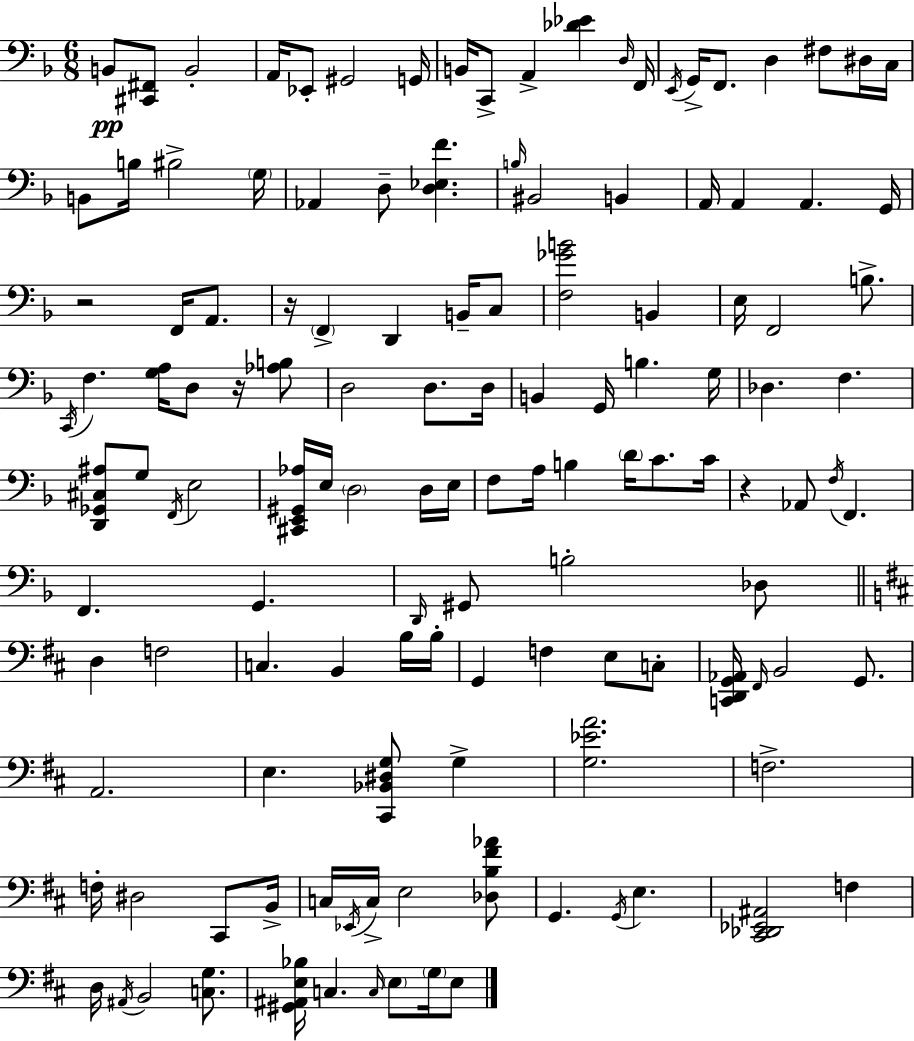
{
  \clef bass
  \numericTimeSignature
  \time 6/8
  \key d \minor
  b,8\pp <cis, fis,>8 b,2-. | a,16 ees,8-. gis,2 g,16 | b,16 c,8-> a,4-> <des' ees'>4 \grace { d16 } f,16 | \acciaccatura { e,16 } g,16-> f,8. d4 fis8 dis16 c16 | \break b,8 b16 bis2-> \parenthesize g16 | aes,4 d8-- <d ees f'>4. | \grace { b16 } bis,2 b,4 | a,16 a,4 a,4. g,16 | \break r2 f,16 a,8. | r16 \parenthesize f,4-> d,4 b,16-- c8 | <f ges' b'>2 b,4 | e16 f,2 b8.-> | \break \acciaccatura { c,16 } f4. <g a>16 d8 r16 <aes b>8 | d2 d8. d16 | b,4 g,16 b4. g16 | des4. f4. | \break <d, ges, cis ais>8 g8 \acciaccatura { f,16 } e2 | <cis, e, gis, aes>16 e16 \parenthesize d2 d16 e16 | f8 a16 b4 \parenthesize d'16 c'8. c'16 | r4 aes,8 \acciaccatura { f16 } f,4. | \break f,4. g,4. | \grace { d,16 } gis,8 b2-. des8 | \bar "||" \break \key b \minor d4 f2 | c4. b,4 b16 b16-. | g,4 f4 e8 c8-. | <c, d, g, aes,>16 \grace { fis,16 } b,2 g,8. | \break a,2. | e4. <cis, bes, dis g>8 g4-> | <g ees' a'>2. | f2.-> | \break f16-. dis2 cis,8 b,16-> | c16 \acciaccatura { ees,16 } c16-> e2 <des b fis' aes'>8 | g,4. \acciaccatura { g,16 } e4. | <cis, des, ees, ais,>2 f4 | \break d16 \acciaccatura { ais,16 } b,2 <c g>8. | <gis, ais, e bes>16 c4. \grace { c16 } \parenthesize e8 \parenthesize g16 e8 | \bar "|."
}